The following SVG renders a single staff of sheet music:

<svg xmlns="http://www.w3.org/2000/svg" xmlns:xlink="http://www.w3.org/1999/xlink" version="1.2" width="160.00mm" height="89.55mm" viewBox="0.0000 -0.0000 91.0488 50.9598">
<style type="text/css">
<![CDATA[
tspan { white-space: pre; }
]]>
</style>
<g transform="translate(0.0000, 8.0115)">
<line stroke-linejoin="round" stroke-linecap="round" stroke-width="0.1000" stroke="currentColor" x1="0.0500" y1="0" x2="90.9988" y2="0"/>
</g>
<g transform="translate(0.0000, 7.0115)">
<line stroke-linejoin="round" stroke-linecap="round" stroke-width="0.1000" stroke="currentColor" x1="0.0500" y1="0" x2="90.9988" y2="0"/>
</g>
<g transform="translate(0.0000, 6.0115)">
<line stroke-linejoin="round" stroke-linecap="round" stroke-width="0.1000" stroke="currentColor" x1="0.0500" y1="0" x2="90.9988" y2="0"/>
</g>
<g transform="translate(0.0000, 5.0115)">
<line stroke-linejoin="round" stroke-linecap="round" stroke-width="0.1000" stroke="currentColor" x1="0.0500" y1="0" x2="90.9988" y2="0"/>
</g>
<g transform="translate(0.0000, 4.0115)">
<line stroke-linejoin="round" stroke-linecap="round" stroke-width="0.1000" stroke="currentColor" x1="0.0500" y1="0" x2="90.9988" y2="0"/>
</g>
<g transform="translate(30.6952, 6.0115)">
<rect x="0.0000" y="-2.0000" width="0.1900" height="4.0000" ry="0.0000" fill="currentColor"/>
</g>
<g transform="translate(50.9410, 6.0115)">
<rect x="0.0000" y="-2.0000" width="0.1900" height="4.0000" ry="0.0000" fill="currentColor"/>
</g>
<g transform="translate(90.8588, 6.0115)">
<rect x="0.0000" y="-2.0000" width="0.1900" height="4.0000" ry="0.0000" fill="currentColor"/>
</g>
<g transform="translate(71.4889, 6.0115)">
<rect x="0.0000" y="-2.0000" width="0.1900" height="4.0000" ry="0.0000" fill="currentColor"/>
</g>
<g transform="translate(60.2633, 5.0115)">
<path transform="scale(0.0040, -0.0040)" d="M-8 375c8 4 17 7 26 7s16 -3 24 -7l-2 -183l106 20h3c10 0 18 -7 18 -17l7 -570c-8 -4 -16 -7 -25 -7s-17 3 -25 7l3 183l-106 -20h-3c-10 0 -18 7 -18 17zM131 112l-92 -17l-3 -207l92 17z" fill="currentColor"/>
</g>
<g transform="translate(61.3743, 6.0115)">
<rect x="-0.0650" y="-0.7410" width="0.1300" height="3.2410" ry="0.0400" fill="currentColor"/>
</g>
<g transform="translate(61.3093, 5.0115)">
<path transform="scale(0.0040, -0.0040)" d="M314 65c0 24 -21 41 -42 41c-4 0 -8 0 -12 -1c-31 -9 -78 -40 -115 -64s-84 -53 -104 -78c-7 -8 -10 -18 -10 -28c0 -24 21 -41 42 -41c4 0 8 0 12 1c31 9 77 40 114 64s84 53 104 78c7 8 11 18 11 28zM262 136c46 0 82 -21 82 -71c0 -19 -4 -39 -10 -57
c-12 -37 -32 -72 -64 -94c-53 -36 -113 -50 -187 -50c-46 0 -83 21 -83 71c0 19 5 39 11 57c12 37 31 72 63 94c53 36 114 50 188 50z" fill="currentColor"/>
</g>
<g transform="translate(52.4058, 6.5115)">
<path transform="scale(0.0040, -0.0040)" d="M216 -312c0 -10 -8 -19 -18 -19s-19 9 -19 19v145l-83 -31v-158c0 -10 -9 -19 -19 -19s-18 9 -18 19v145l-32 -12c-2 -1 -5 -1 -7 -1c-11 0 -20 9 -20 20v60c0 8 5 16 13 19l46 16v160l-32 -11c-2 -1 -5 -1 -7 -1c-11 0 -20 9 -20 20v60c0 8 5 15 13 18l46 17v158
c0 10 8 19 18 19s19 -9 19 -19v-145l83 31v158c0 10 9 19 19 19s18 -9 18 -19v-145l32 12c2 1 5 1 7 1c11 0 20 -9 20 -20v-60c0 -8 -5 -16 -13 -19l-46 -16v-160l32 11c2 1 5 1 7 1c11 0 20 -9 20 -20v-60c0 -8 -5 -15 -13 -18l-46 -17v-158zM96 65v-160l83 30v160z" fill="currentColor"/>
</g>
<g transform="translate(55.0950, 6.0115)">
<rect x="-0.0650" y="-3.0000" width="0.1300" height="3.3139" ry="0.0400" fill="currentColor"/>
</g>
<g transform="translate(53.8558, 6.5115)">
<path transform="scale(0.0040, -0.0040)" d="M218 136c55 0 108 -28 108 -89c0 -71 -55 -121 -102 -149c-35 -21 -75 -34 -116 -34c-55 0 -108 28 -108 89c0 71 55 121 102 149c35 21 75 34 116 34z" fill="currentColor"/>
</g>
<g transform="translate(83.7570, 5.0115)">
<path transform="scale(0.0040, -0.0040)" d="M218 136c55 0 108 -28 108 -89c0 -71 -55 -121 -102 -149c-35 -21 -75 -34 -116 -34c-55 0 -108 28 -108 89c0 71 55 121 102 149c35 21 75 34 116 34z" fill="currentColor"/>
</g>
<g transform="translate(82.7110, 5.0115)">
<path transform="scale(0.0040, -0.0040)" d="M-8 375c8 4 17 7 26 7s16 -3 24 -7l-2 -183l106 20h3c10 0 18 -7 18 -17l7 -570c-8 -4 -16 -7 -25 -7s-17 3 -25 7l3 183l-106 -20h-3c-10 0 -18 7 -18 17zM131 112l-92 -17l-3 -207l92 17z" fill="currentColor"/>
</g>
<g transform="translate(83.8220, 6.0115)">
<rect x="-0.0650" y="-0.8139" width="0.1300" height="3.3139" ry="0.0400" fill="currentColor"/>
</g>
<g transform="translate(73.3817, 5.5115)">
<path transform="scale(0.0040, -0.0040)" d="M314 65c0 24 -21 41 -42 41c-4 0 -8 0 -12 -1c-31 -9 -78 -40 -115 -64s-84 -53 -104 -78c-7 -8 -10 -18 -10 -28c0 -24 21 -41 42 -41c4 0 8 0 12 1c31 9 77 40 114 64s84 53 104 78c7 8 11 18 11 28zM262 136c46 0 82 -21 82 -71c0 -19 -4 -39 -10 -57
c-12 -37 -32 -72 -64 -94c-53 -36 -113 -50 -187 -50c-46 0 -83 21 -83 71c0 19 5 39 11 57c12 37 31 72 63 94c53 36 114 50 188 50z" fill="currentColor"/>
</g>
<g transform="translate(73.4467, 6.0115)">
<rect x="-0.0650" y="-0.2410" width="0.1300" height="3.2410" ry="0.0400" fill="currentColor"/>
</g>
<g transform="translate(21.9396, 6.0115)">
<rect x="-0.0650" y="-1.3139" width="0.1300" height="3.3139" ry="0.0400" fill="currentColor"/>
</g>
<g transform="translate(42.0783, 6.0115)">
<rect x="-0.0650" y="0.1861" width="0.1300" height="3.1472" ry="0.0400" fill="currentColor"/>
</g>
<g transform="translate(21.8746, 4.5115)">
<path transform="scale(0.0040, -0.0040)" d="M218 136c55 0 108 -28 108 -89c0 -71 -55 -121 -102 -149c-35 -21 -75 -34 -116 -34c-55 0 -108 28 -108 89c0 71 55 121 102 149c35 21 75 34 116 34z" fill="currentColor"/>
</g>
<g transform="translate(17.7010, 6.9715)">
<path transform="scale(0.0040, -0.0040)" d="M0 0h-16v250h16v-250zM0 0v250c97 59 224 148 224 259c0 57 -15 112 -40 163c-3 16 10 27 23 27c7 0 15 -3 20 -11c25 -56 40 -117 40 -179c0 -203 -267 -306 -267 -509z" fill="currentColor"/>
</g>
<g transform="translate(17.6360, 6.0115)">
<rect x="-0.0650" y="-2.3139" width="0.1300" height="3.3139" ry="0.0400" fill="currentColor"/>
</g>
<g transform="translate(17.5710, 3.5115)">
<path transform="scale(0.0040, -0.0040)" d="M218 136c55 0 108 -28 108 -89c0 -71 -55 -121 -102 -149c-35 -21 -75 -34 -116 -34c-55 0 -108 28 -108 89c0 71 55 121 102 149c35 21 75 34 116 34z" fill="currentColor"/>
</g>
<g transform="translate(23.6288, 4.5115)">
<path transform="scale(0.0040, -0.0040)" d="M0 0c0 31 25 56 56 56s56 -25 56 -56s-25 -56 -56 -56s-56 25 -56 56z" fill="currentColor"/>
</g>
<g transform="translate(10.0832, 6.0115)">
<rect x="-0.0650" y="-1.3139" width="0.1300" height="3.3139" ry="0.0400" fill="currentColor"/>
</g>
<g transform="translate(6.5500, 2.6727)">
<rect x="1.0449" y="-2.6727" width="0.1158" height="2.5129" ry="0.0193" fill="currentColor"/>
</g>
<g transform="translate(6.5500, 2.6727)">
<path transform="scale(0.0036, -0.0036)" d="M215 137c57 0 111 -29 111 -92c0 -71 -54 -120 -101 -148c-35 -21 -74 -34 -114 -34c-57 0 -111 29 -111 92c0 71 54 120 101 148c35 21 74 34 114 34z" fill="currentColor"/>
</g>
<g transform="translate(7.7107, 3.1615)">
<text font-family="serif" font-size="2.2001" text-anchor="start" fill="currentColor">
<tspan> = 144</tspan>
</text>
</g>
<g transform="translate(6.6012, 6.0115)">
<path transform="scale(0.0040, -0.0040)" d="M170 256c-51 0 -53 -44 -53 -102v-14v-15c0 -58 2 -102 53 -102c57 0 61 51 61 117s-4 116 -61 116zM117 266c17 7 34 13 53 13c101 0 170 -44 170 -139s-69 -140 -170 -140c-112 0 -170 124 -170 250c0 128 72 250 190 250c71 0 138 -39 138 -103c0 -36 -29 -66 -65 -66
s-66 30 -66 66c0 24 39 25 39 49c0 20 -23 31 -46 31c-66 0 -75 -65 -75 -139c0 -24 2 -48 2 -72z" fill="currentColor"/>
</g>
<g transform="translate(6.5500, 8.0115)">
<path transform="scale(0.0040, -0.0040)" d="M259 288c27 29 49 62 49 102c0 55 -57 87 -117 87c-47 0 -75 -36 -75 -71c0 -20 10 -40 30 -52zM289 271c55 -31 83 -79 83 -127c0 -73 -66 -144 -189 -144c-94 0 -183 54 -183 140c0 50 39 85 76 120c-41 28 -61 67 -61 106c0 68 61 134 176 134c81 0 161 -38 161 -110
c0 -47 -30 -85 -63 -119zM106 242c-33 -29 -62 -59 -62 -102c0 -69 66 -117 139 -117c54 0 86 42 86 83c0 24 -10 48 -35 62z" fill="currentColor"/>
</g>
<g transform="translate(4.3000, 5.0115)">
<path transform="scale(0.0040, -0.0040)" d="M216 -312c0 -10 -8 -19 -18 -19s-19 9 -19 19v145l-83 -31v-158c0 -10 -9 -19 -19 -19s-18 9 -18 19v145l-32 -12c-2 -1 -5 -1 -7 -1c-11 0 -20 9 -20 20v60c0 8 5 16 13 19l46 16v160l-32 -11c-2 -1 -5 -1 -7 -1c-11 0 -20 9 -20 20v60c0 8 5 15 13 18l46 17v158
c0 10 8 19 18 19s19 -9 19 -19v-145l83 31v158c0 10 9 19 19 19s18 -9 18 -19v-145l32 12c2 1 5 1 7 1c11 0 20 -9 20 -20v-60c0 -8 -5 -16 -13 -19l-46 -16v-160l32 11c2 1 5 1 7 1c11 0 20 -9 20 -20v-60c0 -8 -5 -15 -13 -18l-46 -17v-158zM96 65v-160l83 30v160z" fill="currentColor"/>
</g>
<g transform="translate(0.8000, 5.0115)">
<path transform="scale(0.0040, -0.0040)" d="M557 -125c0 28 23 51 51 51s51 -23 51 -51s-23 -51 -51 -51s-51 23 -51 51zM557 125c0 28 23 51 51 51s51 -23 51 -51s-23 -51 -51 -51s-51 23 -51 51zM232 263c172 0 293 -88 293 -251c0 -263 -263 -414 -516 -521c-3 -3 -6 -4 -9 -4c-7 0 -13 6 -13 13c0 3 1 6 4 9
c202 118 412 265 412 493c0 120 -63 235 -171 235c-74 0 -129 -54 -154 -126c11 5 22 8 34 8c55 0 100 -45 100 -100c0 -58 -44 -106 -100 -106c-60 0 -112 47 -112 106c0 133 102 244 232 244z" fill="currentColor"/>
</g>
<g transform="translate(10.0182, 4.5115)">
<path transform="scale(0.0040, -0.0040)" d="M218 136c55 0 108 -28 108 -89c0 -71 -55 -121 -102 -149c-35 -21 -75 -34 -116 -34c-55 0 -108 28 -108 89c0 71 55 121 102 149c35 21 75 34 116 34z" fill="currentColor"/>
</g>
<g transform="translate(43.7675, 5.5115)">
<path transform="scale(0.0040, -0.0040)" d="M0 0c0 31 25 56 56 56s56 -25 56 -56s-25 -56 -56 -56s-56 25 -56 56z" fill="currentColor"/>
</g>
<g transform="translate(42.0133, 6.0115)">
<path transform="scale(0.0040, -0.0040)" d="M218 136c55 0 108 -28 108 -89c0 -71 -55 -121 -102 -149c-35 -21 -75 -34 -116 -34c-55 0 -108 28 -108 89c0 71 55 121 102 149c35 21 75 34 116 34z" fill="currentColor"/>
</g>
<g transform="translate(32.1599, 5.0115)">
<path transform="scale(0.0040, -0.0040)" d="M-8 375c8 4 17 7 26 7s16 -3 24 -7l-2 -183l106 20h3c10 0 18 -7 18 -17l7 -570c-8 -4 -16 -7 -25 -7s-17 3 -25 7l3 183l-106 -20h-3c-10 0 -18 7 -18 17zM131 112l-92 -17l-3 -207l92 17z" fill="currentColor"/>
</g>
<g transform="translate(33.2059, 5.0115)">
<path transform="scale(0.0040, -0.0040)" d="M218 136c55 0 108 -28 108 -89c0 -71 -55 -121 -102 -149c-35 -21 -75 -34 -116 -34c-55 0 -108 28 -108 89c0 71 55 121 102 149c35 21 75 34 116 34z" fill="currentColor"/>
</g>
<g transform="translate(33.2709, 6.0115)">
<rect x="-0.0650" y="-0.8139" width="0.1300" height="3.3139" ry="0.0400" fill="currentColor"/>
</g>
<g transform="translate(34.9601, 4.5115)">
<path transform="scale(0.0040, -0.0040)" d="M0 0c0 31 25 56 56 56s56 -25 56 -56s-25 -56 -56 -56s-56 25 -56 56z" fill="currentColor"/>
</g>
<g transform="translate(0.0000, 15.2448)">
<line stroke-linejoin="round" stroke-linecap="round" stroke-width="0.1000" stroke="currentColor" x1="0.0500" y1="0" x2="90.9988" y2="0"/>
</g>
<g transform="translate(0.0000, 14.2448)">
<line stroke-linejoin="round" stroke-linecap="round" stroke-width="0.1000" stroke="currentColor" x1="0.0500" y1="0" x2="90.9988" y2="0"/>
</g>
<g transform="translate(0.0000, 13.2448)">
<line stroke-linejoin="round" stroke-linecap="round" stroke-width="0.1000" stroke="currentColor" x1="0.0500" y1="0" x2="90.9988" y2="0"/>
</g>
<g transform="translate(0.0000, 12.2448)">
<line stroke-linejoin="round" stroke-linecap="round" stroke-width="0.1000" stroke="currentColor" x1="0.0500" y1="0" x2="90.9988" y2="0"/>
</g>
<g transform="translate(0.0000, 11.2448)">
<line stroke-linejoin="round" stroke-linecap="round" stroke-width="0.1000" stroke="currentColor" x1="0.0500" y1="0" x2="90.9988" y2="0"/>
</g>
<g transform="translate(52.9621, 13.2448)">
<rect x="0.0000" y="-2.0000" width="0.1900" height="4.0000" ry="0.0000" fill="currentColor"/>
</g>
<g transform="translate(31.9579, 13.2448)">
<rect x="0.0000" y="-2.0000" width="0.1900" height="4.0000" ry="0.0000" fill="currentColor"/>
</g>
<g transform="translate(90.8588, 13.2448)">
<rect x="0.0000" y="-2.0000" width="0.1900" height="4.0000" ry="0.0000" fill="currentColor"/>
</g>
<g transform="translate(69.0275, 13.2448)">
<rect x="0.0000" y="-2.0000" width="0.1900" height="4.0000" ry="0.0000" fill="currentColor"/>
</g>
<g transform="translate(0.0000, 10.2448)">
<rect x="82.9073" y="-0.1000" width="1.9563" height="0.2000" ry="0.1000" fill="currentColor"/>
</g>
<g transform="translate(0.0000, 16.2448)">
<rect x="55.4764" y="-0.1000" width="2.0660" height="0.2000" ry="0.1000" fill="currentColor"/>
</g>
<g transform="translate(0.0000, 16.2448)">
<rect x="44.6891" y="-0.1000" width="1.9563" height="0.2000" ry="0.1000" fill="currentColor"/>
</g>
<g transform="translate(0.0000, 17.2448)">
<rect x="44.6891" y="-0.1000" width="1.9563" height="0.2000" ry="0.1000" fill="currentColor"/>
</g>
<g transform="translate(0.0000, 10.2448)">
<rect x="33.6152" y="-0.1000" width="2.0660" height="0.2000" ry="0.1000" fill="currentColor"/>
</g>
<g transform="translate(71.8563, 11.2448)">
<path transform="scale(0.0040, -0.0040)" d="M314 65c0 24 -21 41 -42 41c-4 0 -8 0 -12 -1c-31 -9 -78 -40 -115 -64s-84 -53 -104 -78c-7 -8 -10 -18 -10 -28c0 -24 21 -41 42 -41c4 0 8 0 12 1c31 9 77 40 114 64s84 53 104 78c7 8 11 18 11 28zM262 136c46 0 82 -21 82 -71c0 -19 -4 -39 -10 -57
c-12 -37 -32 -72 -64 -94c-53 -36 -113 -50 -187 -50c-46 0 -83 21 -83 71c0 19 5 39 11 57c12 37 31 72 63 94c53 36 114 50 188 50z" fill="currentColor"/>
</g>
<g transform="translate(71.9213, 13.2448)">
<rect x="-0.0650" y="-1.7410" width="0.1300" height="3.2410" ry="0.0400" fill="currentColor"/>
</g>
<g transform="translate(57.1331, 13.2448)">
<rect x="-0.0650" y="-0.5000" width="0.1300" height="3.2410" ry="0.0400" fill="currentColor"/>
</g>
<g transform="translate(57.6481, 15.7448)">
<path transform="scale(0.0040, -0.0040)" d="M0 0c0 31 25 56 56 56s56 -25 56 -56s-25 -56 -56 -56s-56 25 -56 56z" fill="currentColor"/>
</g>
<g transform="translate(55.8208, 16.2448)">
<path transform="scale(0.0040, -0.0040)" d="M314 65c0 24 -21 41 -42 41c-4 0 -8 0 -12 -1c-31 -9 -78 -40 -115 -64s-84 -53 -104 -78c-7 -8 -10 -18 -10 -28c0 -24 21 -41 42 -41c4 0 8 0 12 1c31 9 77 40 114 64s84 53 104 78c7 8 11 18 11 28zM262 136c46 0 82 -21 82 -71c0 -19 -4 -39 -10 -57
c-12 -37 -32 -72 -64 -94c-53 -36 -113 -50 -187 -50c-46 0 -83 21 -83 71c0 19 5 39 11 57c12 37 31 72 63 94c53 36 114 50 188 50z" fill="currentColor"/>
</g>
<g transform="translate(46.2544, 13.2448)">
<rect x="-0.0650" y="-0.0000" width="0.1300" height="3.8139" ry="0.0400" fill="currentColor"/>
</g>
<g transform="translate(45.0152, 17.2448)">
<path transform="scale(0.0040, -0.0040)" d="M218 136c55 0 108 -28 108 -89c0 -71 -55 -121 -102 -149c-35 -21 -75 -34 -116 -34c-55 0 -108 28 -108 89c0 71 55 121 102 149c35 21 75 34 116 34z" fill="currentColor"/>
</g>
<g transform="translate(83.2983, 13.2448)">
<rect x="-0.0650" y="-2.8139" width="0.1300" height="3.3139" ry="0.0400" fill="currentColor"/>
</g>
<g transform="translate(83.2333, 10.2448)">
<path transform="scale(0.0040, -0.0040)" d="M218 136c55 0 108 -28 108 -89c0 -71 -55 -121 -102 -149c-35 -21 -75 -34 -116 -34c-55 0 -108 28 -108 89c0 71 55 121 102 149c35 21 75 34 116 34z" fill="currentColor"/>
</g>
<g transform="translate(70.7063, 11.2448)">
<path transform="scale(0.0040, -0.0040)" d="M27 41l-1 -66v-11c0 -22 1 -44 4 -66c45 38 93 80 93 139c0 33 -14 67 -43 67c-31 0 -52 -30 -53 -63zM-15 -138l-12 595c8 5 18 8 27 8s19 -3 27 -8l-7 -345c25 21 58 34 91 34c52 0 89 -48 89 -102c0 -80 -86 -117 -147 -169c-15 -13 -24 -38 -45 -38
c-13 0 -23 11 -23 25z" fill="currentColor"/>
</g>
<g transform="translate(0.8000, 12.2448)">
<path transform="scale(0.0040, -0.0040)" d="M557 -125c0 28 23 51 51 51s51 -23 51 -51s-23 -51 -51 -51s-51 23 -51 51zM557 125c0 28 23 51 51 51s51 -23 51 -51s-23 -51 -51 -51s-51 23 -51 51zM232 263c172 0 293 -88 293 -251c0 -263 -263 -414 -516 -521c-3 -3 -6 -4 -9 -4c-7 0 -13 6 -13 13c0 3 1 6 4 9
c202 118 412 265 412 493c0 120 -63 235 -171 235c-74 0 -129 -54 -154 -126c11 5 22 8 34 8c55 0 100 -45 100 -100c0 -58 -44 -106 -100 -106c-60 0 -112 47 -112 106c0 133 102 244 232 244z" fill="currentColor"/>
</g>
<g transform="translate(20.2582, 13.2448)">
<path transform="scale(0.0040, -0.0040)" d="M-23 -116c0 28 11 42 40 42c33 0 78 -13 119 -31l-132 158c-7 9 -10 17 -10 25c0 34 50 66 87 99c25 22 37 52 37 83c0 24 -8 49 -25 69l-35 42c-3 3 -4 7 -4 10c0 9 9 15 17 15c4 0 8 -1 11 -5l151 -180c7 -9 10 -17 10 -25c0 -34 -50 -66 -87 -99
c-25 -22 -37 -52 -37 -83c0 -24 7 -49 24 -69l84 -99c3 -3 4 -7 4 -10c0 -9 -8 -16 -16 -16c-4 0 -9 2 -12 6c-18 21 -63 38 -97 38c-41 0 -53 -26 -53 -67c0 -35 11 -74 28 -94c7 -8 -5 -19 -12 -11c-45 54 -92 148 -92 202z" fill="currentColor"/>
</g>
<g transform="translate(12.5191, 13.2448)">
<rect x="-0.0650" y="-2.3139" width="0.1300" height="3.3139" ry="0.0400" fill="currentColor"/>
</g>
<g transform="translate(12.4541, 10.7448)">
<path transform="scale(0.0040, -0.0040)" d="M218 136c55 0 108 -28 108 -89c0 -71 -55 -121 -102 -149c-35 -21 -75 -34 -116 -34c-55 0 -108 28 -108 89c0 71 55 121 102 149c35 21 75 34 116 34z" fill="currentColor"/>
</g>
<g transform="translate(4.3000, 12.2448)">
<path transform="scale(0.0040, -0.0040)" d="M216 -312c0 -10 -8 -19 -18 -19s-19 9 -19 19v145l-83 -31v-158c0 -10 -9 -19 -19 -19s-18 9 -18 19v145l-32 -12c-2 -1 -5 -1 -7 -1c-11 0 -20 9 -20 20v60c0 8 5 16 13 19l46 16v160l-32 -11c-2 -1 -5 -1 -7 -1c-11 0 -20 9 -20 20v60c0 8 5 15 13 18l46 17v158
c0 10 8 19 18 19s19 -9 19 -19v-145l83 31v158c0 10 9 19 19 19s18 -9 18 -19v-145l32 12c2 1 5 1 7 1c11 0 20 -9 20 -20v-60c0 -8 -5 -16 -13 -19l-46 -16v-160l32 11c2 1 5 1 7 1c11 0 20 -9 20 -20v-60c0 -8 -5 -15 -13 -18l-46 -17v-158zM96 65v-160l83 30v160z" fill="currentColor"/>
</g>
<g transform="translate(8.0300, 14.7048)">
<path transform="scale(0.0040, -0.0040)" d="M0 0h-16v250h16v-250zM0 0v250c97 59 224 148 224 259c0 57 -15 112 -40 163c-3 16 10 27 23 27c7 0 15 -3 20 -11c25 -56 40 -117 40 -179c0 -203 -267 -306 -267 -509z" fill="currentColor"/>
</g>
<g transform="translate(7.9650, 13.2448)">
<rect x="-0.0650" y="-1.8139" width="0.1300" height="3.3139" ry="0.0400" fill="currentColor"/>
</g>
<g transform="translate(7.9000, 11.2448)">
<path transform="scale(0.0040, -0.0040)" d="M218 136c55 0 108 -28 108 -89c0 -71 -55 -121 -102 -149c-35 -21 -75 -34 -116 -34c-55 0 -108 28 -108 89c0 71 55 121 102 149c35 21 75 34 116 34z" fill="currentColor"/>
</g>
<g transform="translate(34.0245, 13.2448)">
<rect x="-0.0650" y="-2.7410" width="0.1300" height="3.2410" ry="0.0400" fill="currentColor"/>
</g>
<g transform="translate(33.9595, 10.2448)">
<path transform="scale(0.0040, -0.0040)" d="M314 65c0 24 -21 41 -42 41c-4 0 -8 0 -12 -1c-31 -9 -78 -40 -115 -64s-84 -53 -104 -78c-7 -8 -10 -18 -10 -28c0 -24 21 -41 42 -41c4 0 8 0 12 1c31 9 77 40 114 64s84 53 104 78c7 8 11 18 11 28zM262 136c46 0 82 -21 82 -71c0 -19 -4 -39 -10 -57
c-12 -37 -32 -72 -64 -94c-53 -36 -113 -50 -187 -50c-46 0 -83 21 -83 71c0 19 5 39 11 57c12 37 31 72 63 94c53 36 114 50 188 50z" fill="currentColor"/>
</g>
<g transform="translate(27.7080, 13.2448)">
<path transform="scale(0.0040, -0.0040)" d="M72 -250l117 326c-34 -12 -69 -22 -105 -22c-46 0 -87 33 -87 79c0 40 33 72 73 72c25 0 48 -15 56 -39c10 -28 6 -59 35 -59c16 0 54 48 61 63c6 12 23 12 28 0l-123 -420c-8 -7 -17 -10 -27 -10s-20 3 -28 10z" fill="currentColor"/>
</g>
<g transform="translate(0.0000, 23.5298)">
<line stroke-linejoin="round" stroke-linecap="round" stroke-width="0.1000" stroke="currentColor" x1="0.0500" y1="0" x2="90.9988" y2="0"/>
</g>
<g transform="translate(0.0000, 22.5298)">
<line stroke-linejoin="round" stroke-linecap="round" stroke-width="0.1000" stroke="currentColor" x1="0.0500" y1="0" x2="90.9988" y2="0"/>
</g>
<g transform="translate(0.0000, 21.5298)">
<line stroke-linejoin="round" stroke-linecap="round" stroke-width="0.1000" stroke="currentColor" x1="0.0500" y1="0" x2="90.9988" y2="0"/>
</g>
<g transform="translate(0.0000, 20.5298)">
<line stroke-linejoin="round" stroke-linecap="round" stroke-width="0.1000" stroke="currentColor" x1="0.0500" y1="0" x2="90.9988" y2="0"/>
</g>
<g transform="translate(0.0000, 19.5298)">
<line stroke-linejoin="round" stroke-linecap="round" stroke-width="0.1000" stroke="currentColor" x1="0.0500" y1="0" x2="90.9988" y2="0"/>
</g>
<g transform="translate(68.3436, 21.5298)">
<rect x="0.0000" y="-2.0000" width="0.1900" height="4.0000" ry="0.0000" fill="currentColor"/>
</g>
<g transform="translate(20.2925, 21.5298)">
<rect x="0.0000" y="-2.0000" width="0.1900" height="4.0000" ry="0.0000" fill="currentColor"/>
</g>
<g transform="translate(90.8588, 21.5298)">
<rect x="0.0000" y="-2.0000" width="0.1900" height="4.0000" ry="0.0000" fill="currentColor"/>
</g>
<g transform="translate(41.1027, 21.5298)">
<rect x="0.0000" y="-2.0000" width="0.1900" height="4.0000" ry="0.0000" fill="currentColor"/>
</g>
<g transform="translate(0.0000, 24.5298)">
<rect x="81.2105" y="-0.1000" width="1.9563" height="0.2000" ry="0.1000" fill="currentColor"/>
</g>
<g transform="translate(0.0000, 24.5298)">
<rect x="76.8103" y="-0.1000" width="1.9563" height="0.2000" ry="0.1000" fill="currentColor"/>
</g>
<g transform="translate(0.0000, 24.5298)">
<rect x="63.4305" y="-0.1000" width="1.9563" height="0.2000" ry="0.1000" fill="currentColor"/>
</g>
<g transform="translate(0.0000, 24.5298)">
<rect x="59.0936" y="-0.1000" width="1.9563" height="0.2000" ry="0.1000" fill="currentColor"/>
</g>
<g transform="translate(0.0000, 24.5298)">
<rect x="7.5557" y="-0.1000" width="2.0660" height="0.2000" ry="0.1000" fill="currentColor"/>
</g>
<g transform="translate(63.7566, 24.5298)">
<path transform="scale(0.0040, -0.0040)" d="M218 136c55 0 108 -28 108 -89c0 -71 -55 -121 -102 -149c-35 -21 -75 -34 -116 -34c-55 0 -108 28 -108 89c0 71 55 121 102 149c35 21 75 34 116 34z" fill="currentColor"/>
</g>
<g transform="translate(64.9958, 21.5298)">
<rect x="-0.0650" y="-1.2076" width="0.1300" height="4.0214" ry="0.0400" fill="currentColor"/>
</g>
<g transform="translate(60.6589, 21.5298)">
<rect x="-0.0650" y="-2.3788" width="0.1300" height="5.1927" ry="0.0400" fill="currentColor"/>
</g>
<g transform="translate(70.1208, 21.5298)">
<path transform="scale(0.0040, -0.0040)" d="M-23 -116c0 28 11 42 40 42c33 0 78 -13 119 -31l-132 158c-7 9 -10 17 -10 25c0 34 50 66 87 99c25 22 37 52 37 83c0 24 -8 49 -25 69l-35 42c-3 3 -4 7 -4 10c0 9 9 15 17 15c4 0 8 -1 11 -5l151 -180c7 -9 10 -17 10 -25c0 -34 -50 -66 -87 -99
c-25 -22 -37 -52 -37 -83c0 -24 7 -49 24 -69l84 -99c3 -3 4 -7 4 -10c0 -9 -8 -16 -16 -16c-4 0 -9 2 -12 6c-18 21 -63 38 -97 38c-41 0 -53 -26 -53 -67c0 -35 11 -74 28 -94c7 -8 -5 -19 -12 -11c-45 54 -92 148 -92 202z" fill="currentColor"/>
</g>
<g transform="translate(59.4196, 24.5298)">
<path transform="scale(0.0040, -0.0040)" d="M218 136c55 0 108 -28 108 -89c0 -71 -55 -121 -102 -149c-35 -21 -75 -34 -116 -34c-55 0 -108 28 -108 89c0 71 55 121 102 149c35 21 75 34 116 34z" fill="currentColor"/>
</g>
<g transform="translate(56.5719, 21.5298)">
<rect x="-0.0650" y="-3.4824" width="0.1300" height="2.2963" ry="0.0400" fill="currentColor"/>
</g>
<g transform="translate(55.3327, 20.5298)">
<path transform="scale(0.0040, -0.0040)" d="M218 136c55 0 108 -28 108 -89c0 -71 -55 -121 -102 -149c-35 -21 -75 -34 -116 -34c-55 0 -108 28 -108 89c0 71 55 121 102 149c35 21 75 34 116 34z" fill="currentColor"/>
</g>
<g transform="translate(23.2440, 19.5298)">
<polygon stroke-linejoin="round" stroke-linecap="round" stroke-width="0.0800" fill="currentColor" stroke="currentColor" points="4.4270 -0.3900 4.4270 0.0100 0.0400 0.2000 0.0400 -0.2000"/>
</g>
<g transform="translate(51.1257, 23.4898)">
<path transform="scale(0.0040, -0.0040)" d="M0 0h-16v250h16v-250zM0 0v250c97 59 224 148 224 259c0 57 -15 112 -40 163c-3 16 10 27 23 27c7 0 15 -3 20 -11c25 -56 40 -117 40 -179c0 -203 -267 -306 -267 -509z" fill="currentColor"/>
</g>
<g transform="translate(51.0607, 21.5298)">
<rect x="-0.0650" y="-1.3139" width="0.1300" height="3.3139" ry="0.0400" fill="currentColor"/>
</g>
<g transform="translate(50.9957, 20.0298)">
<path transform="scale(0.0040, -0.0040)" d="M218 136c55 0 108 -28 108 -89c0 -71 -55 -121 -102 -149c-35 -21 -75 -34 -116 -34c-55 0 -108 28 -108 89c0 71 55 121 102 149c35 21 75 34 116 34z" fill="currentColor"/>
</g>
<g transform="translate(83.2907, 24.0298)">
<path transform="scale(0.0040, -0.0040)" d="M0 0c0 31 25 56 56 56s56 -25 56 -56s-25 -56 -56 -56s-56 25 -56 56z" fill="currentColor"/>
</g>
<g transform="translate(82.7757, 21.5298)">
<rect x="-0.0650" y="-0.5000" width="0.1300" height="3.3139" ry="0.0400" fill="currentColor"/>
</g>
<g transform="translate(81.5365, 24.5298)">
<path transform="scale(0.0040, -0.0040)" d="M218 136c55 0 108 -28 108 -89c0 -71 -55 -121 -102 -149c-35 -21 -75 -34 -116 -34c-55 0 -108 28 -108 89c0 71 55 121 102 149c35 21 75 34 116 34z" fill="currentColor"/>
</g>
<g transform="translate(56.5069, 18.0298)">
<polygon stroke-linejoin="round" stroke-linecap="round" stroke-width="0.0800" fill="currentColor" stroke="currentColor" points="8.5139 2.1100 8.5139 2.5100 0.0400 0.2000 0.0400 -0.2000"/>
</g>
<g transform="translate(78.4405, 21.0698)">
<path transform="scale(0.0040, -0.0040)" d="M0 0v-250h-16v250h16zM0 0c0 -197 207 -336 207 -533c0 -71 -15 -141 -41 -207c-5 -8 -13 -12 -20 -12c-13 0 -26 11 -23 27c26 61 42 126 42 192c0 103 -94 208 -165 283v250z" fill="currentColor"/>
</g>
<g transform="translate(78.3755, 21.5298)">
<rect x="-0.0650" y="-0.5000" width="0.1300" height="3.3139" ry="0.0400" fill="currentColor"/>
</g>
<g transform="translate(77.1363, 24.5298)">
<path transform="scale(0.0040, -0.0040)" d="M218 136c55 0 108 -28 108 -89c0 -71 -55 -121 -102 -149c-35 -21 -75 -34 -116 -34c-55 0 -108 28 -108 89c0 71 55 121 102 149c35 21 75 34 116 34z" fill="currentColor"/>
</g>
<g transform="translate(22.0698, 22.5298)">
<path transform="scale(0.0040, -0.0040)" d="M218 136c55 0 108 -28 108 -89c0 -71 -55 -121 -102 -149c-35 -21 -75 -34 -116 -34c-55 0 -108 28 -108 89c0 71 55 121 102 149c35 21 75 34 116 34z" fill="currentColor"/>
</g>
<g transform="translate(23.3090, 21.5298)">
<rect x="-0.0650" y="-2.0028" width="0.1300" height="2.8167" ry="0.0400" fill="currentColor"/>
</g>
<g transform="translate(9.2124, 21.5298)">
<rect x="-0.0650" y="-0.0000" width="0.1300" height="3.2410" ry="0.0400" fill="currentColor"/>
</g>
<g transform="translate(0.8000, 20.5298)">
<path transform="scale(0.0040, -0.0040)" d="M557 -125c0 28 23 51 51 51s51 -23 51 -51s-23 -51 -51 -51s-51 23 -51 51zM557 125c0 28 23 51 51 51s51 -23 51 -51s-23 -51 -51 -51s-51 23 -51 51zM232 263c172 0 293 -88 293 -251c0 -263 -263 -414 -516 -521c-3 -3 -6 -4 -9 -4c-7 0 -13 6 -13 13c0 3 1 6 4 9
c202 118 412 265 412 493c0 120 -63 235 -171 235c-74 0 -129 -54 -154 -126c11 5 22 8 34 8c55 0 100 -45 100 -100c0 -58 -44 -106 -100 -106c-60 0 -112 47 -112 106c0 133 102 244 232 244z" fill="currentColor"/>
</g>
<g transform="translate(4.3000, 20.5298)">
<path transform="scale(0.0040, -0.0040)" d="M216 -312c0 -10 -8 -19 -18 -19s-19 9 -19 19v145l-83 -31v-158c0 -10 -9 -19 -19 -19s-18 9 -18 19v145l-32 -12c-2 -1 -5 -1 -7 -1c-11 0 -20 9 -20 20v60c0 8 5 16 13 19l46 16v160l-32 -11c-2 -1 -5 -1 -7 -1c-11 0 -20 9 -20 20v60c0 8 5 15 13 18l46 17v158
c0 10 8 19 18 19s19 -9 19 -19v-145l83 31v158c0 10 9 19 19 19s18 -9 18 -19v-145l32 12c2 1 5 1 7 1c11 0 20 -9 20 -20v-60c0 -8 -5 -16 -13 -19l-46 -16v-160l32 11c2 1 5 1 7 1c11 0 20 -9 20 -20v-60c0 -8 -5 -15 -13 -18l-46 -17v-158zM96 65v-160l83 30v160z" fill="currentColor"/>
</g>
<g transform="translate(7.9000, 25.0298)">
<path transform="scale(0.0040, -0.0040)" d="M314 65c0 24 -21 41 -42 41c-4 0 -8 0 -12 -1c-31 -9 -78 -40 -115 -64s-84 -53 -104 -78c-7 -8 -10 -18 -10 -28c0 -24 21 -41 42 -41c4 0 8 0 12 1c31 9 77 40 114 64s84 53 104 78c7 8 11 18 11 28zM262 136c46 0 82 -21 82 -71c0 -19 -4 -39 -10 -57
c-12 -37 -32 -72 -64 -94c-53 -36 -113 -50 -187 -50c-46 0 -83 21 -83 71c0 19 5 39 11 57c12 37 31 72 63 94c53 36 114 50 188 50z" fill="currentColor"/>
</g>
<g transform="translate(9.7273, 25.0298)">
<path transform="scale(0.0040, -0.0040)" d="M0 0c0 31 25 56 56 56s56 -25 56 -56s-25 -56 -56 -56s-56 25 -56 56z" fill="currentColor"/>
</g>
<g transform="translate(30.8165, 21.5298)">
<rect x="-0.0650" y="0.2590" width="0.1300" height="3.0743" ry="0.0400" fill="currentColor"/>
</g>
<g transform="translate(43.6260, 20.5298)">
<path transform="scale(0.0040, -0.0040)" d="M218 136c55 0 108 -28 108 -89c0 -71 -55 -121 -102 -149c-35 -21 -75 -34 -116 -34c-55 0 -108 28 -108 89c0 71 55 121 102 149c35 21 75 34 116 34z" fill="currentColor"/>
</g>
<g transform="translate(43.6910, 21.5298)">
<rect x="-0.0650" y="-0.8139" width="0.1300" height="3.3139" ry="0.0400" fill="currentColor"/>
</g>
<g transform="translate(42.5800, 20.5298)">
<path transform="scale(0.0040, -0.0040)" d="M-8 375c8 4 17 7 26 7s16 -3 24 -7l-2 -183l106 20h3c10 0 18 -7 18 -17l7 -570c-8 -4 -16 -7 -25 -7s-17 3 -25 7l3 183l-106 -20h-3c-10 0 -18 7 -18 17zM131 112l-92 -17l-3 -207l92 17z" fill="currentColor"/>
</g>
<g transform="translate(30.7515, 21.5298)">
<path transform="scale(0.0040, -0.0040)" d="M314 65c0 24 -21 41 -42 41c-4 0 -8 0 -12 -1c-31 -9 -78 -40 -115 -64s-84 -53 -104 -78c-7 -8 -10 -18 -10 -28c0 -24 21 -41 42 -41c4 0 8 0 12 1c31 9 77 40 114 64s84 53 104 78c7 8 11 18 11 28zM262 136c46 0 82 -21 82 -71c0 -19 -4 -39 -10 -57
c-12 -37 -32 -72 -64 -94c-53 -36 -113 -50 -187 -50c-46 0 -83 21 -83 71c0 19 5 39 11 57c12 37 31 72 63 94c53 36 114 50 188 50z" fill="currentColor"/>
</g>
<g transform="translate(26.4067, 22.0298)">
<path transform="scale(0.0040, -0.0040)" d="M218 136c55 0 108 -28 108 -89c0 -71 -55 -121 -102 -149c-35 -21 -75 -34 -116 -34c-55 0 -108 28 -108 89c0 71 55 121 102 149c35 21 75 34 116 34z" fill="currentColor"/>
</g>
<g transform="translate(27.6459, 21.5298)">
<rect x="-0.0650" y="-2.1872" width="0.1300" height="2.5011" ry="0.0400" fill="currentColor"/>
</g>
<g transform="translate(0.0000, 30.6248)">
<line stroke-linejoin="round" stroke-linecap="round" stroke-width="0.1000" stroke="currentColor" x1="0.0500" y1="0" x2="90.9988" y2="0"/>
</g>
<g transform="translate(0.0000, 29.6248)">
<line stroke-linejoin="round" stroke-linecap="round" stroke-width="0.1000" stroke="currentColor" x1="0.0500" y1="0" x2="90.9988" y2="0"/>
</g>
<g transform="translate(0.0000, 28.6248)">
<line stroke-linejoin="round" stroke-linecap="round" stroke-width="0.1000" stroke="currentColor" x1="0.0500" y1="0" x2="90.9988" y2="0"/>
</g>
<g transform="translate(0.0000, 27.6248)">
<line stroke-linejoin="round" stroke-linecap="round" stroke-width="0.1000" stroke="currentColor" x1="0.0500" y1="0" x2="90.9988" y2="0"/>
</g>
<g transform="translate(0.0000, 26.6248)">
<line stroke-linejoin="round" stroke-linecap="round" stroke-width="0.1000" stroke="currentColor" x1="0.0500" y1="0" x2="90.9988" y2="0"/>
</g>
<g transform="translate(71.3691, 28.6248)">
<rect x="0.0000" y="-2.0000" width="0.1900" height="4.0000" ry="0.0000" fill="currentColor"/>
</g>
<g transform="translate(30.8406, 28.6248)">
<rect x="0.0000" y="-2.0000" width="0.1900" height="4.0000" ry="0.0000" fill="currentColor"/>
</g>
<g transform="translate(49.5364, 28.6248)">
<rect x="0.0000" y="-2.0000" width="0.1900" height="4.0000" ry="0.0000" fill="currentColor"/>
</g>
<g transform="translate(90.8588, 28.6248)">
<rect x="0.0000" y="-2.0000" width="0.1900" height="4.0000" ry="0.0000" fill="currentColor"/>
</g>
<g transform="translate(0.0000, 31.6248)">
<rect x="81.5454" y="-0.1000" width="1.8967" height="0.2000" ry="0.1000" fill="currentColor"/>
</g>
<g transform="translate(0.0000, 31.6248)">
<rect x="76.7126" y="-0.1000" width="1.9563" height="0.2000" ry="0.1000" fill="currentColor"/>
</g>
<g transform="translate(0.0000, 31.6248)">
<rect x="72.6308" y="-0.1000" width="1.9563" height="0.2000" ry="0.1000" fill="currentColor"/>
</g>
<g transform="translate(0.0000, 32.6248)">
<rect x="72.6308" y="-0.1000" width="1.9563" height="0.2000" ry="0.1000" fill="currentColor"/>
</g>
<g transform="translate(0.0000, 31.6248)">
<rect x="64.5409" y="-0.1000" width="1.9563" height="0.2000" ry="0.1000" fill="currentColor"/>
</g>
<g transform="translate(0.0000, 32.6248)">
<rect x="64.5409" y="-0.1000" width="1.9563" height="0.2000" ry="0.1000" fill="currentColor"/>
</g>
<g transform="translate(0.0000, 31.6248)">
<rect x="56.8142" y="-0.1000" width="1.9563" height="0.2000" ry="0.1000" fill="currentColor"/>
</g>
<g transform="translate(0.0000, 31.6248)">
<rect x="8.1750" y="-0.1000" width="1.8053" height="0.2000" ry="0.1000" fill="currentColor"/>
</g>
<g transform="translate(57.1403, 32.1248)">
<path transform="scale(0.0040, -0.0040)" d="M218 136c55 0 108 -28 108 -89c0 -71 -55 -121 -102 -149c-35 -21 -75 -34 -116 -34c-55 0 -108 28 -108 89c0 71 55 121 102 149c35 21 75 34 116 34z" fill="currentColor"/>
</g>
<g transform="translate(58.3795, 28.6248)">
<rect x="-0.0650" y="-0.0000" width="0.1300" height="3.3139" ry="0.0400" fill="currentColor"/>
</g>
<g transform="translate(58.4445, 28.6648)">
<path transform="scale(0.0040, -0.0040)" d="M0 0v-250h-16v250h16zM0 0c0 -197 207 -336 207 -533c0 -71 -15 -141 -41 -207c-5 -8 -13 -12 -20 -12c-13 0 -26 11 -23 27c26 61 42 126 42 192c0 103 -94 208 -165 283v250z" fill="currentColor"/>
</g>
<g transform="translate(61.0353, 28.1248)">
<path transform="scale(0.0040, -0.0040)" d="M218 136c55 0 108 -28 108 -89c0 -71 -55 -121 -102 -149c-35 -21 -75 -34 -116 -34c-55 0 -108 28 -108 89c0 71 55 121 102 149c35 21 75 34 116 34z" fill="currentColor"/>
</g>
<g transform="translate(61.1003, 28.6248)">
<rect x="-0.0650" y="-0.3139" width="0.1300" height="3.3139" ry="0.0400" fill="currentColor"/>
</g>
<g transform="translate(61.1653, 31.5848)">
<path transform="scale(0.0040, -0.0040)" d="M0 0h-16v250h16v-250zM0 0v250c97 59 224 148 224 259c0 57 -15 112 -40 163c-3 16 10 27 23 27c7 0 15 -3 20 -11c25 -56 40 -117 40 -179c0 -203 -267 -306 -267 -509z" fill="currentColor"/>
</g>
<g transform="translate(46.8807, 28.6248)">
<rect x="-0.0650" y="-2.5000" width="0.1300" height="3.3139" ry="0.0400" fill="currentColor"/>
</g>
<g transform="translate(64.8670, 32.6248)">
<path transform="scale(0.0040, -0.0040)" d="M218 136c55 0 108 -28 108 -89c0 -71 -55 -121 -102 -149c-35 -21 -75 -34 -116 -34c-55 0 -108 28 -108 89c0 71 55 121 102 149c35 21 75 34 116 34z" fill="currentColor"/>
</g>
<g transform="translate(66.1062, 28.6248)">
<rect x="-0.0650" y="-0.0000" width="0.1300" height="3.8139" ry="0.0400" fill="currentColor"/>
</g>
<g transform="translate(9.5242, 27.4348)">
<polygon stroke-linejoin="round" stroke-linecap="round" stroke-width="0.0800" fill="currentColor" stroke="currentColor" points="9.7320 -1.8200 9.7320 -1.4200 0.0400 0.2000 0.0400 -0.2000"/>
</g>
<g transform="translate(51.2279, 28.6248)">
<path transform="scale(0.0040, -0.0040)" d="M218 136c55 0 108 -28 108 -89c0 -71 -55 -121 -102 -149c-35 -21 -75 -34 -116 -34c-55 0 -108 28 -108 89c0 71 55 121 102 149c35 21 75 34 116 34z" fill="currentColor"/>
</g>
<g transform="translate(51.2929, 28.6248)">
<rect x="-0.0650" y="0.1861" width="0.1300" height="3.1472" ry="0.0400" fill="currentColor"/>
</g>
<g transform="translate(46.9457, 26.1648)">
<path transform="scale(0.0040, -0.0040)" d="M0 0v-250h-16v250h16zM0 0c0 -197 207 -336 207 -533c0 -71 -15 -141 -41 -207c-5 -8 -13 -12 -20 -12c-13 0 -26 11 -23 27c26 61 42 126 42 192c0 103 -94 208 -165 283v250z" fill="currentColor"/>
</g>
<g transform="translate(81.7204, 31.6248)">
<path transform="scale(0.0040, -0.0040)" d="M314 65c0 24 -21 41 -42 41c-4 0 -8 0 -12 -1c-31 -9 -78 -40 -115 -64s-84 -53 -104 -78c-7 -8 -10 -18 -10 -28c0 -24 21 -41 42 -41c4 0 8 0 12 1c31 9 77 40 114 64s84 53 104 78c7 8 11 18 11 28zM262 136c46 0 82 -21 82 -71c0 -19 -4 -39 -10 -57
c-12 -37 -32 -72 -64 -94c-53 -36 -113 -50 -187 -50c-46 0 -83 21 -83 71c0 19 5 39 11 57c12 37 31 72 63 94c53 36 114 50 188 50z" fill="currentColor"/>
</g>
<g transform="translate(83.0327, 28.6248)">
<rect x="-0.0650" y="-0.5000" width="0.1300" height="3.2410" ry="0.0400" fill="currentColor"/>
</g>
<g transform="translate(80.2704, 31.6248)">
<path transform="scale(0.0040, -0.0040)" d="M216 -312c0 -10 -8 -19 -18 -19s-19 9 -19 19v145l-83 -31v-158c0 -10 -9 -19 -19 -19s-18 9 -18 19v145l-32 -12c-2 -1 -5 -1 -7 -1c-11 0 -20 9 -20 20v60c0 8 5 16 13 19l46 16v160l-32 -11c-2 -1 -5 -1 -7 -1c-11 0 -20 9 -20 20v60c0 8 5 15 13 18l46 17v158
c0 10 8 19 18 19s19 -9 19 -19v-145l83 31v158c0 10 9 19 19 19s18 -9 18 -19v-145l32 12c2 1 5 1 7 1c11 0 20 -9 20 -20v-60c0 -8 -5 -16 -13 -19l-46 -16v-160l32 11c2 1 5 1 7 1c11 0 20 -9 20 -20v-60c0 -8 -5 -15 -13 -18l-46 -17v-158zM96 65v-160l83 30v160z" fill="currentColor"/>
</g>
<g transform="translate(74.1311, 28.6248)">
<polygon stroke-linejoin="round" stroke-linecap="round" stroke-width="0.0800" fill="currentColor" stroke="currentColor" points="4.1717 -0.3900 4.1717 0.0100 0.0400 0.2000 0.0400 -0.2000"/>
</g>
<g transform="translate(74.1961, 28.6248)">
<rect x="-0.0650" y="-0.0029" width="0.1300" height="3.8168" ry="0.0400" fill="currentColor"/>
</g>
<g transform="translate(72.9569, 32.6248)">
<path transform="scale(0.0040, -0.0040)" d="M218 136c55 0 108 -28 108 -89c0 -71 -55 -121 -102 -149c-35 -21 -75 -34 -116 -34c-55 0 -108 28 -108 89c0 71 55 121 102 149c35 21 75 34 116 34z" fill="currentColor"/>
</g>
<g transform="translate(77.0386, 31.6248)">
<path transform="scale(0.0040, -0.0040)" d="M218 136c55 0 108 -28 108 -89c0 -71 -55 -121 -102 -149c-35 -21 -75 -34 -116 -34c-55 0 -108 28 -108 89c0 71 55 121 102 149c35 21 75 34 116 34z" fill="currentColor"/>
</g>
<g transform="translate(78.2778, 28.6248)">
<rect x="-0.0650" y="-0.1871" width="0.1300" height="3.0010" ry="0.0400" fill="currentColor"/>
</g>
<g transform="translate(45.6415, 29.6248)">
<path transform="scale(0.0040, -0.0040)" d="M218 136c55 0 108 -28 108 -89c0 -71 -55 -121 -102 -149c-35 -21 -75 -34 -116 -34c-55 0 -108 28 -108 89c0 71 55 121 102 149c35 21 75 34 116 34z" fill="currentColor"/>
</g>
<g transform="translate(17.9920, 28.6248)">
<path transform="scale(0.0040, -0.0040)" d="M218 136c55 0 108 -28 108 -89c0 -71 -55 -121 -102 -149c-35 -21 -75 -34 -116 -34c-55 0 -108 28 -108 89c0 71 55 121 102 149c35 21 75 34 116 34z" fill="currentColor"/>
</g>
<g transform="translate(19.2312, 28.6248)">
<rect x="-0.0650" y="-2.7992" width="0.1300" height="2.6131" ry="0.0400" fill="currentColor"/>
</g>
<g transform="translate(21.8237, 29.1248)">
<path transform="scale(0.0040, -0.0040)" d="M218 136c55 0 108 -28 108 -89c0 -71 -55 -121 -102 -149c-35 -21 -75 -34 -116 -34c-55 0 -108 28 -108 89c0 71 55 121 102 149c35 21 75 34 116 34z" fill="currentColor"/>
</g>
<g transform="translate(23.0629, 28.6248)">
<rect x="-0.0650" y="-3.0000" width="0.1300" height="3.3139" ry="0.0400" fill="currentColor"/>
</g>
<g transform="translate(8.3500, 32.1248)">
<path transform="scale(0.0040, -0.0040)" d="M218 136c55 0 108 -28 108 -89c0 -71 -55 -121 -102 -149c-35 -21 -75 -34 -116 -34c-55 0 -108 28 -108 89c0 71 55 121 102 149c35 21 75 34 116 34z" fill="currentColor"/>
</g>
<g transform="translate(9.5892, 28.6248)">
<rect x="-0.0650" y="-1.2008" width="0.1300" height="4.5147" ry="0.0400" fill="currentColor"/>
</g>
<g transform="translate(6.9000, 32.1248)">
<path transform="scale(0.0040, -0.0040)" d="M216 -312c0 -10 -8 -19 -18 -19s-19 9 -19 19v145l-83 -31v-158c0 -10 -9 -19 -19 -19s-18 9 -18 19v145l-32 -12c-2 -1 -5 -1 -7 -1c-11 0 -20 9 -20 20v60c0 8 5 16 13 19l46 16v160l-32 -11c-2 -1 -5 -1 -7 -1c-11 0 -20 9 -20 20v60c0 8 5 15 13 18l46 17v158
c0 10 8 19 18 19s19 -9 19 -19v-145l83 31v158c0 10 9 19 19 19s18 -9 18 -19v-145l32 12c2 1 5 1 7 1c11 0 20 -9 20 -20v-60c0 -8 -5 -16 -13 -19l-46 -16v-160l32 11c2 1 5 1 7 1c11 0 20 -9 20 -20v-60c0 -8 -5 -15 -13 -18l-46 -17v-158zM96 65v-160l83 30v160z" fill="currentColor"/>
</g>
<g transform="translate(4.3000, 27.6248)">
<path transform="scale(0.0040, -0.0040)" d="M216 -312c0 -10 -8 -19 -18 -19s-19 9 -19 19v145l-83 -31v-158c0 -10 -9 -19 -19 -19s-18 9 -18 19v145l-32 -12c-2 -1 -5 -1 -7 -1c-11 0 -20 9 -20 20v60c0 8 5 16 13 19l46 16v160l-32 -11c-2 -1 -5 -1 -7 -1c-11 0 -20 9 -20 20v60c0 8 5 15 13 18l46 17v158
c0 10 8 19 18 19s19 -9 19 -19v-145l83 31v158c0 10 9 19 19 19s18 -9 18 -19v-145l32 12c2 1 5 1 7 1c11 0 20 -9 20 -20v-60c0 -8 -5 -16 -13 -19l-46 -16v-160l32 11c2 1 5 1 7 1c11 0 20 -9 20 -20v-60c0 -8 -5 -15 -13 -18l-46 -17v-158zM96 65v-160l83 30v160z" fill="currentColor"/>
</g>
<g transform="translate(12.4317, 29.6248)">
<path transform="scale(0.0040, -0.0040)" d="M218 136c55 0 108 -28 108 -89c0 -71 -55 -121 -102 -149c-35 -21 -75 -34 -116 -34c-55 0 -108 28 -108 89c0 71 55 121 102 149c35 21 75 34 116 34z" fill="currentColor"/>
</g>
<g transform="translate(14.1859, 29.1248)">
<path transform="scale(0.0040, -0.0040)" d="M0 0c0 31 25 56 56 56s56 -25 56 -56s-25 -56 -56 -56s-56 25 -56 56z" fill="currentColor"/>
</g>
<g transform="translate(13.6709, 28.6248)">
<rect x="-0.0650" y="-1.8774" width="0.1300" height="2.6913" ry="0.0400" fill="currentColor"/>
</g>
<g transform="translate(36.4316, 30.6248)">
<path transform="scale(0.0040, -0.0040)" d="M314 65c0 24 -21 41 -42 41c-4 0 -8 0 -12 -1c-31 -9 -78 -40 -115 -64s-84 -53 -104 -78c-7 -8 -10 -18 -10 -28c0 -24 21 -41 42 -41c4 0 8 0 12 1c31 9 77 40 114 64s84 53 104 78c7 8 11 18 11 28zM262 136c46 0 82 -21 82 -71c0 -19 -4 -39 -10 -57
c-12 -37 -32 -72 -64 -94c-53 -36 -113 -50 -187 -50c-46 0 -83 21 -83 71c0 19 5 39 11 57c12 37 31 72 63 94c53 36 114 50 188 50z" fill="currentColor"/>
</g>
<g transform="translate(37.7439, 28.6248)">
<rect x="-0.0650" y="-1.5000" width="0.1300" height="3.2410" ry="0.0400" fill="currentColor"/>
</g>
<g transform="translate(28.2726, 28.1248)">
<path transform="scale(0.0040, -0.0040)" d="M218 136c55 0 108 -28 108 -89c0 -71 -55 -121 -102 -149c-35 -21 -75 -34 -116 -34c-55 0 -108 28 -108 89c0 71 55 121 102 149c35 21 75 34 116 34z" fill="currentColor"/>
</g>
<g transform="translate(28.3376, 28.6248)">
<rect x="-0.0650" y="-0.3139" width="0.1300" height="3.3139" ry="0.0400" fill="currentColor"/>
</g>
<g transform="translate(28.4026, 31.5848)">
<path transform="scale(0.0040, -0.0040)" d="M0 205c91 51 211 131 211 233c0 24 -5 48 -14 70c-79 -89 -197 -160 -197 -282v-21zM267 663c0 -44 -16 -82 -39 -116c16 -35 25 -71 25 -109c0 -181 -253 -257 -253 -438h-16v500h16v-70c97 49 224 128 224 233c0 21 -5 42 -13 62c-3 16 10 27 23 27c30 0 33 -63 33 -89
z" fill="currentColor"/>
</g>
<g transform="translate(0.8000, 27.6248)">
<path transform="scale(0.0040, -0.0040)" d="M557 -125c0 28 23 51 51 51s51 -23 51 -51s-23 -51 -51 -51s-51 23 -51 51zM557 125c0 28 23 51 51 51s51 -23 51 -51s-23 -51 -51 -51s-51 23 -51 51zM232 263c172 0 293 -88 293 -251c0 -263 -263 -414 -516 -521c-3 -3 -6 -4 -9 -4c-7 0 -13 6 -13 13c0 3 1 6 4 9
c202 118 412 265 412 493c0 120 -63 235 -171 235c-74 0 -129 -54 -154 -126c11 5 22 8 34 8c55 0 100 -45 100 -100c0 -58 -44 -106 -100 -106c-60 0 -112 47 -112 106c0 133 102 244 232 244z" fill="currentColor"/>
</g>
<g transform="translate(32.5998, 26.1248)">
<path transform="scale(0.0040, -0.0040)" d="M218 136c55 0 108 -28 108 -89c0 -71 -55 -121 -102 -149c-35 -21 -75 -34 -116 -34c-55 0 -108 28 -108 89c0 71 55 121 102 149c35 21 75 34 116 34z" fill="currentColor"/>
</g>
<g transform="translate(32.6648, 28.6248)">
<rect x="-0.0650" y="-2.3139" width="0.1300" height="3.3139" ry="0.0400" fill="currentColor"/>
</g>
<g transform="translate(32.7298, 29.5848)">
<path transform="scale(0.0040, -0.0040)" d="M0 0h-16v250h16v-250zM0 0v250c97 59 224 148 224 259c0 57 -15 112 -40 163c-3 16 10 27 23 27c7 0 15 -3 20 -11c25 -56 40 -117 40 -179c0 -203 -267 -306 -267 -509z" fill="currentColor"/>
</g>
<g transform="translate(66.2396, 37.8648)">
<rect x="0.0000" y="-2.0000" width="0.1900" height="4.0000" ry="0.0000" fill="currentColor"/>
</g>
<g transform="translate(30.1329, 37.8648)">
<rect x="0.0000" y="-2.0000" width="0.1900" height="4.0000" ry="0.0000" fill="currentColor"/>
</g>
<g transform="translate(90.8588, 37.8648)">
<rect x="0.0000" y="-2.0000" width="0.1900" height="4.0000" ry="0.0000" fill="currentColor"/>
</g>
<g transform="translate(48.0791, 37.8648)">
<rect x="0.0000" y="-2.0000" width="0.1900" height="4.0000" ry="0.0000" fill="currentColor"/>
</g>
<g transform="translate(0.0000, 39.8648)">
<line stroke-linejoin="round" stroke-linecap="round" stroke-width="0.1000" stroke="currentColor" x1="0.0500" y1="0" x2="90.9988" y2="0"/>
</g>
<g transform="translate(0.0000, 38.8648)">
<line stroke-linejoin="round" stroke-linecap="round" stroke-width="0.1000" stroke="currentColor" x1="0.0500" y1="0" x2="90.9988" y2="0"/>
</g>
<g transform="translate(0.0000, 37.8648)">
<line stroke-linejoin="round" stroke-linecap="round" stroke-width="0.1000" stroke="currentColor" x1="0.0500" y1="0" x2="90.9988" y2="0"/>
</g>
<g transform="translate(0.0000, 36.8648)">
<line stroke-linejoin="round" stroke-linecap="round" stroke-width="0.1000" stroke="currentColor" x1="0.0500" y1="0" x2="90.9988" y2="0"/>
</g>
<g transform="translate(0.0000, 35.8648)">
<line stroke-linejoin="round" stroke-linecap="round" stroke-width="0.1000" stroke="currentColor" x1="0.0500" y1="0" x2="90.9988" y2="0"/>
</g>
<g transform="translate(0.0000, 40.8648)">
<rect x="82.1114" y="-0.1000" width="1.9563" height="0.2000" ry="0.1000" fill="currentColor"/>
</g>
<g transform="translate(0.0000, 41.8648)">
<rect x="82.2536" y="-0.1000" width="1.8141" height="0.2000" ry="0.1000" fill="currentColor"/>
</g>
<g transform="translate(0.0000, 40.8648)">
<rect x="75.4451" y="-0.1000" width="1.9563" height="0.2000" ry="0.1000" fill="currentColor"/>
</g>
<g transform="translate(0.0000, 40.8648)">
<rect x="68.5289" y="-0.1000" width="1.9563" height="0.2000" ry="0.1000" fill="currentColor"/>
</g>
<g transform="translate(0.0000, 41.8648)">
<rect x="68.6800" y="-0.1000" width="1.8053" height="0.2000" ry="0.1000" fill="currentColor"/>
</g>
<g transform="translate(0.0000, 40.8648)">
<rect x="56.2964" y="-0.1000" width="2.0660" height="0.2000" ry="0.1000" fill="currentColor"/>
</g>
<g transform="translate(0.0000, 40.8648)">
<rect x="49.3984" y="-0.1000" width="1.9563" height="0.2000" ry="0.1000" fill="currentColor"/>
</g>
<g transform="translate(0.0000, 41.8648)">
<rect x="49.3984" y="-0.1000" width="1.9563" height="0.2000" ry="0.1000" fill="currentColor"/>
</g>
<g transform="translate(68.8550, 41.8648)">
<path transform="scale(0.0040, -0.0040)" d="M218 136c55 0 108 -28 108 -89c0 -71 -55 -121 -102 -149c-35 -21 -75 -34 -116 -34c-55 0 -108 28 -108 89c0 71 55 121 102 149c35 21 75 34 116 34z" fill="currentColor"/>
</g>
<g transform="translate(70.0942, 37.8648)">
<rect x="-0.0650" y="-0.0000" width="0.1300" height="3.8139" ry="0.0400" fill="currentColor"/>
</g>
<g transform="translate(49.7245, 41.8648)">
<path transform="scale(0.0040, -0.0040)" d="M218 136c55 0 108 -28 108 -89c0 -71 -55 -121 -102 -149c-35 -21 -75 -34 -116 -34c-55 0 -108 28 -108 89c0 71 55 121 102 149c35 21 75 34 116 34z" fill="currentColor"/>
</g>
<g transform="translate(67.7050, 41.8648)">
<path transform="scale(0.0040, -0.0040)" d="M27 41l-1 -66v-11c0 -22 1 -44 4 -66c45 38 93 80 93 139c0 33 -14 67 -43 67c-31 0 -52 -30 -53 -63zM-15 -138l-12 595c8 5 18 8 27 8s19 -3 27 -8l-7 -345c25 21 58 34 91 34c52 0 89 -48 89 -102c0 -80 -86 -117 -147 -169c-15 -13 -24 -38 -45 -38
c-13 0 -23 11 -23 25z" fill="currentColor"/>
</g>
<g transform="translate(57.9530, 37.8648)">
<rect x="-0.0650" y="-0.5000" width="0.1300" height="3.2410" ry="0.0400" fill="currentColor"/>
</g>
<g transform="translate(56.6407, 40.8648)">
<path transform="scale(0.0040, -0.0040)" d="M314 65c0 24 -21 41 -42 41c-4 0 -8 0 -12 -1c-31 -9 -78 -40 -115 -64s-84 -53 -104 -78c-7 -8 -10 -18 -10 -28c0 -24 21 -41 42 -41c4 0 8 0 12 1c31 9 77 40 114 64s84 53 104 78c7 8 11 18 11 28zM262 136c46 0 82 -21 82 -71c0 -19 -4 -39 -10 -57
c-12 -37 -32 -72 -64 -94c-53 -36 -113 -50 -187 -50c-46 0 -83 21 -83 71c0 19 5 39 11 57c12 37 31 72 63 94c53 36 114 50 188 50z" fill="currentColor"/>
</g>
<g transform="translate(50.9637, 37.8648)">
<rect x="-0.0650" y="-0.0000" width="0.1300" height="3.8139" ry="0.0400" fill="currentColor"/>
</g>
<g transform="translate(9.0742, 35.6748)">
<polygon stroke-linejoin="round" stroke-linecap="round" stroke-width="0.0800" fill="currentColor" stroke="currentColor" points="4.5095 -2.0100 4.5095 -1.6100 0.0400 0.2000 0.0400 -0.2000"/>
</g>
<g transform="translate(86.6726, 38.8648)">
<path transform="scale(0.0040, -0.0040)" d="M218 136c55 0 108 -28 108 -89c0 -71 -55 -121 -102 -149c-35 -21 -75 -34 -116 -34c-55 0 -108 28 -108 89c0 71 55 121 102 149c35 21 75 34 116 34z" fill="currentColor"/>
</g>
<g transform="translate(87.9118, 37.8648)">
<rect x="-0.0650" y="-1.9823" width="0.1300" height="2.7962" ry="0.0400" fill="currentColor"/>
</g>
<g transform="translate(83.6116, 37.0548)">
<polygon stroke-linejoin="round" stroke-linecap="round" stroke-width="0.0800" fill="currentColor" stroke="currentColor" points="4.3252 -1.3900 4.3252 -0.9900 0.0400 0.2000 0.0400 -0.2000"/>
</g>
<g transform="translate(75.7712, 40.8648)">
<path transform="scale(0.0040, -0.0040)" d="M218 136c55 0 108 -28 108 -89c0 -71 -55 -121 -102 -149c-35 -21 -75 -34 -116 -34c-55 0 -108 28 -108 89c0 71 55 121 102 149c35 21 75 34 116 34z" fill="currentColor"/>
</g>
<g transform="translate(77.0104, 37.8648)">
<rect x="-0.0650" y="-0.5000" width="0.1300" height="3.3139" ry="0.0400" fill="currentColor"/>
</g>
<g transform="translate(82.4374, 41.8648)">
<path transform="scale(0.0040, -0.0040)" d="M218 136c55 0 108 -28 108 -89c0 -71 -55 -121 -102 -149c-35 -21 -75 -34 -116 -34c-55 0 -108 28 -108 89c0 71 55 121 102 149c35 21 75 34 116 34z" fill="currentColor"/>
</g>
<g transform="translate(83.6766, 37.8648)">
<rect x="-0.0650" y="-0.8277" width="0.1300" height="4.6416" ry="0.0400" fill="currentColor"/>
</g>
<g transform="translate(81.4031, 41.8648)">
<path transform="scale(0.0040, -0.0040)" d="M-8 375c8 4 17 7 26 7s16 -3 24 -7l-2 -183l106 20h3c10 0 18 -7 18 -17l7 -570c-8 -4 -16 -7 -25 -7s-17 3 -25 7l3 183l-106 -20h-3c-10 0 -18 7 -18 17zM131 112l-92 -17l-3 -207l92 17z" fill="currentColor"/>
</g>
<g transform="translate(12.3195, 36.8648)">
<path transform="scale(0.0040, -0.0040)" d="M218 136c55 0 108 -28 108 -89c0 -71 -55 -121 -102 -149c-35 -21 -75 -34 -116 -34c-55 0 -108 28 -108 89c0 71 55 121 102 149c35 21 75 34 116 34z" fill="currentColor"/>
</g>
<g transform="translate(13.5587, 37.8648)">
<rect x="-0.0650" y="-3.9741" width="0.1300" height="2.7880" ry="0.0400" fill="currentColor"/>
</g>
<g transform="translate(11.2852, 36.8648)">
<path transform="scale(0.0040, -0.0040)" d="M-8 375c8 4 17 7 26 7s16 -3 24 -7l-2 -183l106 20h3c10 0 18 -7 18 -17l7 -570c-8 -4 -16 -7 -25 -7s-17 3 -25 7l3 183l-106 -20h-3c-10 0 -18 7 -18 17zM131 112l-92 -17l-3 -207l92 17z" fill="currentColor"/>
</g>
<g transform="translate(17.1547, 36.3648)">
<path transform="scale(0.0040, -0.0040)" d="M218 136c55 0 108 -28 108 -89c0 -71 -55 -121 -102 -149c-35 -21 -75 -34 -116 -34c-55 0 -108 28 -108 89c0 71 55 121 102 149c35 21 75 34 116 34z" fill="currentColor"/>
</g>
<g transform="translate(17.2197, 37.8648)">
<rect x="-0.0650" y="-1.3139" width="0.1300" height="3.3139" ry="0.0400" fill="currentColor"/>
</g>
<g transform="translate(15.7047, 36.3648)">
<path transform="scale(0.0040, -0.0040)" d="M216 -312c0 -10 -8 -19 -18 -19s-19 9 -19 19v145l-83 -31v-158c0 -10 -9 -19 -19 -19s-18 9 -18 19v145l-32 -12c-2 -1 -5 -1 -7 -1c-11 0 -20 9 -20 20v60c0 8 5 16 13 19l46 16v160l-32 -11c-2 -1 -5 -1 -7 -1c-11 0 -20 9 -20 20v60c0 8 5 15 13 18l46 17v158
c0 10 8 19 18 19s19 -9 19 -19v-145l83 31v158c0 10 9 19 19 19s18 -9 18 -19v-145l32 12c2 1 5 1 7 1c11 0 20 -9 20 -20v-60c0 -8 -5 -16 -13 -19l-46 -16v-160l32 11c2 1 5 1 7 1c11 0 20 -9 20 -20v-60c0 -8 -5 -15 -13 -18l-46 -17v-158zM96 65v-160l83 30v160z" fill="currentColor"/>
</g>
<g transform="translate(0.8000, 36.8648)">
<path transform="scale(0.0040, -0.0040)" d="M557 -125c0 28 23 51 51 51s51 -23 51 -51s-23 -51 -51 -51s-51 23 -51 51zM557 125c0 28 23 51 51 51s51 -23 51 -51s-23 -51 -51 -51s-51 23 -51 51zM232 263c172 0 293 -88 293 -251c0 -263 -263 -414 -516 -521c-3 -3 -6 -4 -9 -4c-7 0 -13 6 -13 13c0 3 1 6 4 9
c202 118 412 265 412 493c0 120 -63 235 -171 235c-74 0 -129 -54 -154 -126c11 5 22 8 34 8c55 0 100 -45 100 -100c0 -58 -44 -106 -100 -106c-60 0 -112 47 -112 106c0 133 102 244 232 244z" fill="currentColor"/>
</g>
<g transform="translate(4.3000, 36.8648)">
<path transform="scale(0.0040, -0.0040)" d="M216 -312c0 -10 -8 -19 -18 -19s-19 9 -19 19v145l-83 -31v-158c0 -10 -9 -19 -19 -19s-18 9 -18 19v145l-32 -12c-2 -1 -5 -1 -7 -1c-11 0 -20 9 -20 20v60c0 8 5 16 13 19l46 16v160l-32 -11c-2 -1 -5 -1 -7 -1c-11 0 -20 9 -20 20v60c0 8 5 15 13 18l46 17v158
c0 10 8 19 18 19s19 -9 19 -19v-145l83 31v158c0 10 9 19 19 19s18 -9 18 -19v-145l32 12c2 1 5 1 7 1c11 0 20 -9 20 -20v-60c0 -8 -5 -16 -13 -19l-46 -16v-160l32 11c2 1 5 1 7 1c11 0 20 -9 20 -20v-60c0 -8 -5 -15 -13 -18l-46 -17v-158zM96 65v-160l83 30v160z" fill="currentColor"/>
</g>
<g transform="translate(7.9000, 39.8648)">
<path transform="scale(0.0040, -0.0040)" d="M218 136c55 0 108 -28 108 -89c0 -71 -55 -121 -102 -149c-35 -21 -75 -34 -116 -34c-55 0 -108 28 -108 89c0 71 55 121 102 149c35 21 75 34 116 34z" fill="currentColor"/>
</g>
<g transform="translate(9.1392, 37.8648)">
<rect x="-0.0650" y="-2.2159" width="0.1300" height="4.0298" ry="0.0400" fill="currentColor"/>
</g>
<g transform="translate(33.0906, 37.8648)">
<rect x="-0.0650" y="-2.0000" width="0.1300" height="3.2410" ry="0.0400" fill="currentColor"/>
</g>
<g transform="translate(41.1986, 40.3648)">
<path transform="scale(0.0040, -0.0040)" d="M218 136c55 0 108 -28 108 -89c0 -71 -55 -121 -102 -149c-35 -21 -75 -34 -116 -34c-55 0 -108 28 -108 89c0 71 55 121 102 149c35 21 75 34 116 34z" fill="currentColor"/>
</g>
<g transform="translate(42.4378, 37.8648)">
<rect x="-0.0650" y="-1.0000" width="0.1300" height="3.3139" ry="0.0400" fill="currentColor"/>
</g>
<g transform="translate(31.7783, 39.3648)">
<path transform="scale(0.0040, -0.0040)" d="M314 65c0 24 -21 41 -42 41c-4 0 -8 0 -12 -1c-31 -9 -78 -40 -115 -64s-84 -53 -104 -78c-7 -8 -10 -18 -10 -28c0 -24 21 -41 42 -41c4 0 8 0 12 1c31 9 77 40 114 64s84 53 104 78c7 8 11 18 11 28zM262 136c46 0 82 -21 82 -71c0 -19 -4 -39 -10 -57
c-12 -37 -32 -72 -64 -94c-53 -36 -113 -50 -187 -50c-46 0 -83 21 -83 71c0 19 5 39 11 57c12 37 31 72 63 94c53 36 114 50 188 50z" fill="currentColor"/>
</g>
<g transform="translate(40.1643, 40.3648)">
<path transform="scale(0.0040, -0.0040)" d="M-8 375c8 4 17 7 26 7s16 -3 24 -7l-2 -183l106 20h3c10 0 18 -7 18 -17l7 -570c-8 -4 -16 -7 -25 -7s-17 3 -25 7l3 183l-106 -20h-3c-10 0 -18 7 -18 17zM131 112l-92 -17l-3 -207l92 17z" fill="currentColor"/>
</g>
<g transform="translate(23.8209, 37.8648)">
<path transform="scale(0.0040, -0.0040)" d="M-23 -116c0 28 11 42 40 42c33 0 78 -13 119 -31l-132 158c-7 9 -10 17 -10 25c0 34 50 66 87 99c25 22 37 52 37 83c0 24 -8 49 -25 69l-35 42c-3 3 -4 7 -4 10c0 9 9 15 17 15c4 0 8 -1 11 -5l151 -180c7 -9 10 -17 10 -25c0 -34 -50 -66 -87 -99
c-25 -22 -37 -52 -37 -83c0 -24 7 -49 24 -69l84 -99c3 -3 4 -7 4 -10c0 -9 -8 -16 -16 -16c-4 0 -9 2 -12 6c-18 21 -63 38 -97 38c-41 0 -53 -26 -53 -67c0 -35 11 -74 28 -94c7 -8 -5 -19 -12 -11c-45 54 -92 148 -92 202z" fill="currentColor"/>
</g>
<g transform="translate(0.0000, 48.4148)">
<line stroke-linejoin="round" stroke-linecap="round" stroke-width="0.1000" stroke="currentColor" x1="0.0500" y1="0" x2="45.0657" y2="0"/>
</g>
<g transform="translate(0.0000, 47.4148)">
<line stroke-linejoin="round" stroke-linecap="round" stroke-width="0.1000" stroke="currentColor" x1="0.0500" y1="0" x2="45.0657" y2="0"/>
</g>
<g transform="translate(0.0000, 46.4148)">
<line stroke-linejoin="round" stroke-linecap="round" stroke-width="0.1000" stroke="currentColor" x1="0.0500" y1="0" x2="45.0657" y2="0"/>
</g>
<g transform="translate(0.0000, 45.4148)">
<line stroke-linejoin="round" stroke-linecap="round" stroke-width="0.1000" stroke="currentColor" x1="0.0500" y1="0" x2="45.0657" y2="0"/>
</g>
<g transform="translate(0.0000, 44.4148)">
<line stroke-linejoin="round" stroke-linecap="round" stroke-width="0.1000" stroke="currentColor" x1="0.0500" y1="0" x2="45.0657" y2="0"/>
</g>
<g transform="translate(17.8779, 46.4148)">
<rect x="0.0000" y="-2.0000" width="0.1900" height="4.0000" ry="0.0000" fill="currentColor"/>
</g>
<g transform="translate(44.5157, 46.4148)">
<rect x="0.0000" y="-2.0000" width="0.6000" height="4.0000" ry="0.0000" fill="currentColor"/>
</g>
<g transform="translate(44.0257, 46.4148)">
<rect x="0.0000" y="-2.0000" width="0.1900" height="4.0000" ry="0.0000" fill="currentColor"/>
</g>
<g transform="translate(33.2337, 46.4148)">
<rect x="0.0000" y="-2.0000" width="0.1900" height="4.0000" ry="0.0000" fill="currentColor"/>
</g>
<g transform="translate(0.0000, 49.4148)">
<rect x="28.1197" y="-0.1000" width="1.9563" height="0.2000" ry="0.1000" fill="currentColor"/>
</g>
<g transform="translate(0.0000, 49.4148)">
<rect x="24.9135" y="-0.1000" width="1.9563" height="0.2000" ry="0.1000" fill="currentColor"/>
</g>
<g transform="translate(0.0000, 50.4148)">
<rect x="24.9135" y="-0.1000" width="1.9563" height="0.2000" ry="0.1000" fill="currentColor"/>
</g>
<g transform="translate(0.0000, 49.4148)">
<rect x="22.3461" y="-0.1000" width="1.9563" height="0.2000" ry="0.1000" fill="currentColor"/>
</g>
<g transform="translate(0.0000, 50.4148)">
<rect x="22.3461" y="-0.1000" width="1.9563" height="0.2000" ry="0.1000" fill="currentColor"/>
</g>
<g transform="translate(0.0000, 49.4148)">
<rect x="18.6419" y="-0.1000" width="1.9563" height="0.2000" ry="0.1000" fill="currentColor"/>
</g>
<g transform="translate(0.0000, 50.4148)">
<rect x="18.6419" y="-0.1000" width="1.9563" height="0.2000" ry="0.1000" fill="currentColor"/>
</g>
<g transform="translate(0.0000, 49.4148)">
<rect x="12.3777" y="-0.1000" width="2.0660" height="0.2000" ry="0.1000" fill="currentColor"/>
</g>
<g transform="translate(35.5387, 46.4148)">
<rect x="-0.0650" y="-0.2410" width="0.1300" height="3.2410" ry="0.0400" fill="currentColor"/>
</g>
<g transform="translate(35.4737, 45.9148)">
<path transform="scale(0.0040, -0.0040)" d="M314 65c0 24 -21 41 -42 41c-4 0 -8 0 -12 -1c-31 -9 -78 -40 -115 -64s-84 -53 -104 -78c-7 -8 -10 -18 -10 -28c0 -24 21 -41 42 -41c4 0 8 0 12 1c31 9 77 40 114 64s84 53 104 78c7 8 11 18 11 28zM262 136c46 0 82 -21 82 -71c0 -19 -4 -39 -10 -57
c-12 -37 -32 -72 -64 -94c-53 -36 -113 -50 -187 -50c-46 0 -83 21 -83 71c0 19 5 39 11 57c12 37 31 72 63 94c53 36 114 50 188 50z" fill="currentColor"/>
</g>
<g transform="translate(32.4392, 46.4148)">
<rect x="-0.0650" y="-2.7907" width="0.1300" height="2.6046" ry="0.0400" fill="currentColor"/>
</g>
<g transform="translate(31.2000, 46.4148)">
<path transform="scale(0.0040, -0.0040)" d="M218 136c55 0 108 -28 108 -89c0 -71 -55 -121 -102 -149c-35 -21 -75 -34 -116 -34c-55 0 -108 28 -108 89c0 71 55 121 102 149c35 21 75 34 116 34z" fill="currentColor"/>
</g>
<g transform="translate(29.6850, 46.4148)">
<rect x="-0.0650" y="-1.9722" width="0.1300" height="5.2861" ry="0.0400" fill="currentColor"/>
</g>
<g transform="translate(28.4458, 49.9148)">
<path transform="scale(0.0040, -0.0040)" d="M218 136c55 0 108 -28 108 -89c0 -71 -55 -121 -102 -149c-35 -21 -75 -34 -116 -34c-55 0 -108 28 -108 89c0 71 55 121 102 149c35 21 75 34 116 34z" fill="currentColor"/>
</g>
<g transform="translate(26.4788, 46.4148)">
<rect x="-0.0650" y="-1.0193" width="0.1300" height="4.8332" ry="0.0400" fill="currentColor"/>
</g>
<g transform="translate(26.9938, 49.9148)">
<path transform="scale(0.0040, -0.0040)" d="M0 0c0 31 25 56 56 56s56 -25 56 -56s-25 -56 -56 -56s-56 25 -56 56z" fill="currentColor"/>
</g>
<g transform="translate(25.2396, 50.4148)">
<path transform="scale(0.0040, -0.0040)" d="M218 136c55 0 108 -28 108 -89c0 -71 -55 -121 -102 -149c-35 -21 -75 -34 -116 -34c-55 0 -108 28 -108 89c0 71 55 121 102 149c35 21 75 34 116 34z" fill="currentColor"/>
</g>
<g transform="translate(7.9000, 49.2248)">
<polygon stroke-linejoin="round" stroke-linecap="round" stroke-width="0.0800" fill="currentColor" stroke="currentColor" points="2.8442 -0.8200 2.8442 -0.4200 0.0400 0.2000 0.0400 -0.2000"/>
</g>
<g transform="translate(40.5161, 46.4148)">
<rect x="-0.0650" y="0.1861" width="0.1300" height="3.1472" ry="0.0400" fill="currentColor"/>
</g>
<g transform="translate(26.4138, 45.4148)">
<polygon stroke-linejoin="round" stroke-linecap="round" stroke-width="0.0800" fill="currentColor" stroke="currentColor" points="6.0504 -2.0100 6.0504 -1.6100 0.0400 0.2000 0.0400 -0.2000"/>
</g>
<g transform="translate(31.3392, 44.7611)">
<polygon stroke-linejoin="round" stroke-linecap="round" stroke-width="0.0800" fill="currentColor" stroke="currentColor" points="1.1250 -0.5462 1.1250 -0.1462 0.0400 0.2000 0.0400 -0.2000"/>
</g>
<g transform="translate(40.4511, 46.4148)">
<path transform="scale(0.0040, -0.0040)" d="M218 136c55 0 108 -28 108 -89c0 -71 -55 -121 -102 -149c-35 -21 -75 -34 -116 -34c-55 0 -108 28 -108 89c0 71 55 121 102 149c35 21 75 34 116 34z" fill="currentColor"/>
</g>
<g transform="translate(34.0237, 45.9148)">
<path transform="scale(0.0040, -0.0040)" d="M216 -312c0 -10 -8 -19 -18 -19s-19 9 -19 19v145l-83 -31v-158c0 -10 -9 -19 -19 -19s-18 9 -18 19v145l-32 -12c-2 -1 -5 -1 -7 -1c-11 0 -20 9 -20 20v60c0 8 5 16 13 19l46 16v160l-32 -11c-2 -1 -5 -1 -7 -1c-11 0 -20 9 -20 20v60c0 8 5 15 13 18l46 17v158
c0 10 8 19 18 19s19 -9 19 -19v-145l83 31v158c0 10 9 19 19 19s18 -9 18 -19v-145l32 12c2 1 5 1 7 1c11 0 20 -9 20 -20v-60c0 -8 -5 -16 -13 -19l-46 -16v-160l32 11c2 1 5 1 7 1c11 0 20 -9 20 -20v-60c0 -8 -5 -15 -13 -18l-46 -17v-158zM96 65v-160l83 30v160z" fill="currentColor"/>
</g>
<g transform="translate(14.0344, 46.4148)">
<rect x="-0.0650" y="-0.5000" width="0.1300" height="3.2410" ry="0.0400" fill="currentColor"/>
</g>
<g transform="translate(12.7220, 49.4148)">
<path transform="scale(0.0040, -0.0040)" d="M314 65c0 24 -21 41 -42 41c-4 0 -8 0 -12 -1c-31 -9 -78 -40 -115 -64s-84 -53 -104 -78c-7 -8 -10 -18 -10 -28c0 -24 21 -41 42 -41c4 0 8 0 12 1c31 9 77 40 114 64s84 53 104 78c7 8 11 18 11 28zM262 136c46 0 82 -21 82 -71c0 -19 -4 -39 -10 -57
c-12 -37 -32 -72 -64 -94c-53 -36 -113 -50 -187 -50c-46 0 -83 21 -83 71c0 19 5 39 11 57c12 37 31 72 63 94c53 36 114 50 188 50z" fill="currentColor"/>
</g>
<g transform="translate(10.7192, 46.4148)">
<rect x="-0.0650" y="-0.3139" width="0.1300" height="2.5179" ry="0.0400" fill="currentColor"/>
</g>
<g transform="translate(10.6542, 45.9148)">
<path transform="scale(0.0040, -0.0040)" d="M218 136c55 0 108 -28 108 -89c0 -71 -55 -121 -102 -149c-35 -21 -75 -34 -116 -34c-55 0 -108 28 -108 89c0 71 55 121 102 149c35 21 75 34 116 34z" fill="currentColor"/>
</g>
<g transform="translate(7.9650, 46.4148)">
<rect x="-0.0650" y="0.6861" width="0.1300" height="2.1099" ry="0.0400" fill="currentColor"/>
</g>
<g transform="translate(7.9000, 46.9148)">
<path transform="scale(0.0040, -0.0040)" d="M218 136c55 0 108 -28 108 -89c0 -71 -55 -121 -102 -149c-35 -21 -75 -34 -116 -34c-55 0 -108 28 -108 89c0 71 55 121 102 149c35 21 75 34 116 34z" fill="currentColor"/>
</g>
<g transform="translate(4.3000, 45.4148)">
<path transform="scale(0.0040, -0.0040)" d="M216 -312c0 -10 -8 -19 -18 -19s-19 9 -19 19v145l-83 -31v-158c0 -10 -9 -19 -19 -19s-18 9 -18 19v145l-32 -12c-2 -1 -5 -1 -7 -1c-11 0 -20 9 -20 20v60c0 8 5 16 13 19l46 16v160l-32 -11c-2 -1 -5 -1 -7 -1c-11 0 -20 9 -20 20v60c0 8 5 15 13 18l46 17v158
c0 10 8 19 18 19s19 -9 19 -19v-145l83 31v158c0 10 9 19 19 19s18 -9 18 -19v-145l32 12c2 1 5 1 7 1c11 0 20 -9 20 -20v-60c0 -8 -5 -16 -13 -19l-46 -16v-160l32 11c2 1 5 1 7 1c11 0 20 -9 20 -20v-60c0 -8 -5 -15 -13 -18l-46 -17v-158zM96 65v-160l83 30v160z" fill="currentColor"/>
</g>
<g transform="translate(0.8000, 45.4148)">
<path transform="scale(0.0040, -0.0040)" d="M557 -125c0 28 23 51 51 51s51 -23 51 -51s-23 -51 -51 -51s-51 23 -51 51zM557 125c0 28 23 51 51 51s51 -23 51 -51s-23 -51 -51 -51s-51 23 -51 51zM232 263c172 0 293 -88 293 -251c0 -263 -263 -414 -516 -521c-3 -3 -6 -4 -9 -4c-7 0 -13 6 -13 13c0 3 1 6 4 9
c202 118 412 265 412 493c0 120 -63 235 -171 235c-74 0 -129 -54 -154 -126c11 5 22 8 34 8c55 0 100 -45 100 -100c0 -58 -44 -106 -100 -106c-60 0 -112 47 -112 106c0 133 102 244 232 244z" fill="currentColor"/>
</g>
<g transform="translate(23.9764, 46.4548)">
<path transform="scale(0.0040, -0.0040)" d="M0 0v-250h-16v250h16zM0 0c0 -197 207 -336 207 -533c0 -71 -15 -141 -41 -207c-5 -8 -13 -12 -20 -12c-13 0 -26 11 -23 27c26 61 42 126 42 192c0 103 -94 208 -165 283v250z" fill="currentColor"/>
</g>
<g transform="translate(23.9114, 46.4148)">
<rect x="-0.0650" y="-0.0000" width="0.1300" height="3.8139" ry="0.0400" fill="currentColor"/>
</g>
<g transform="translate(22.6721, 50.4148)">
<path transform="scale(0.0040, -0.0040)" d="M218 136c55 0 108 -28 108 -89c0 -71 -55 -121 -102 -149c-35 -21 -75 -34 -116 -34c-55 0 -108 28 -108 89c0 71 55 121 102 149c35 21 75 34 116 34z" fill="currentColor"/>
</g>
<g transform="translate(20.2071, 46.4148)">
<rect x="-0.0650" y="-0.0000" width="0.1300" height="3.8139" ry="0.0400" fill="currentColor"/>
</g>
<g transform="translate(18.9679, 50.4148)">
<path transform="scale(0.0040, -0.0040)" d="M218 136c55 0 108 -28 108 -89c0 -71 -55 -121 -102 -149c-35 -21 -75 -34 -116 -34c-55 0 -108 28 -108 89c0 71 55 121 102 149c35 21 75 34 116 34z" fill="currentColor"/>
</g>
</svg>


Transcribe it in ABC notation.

X:1
T:
M:6/8
L:1/8
Q:1/4=144
K:G clef=bass
G,2 B, G,3 | =F,3 D,3 | ^C,2 =F,4 | E,4 =F,2 |
A, B,2 z2 z | C4 C,,2 | E,,6 | _A,4 C2 |
D,,6 | B,, C, D,4 | =F,2 G, =F, E,, E,, | z2 E,, E,,3 |
^D,, B,,3/2 =D, C,2 E,/2 | B, G,,4 B,, | D,2 D,, E, C,,2 | C,, E,, ^E,,4 |
G,, =F, ^G,2 z2 | A,,4 =F,,2 | C,,2 E,,4 | _C,,2 E,,2 =C,, B,, |
C, E, E,,4 | C,,2 C,, C,,3/2 D,, D,/2 | ^E,4 D,2 |]